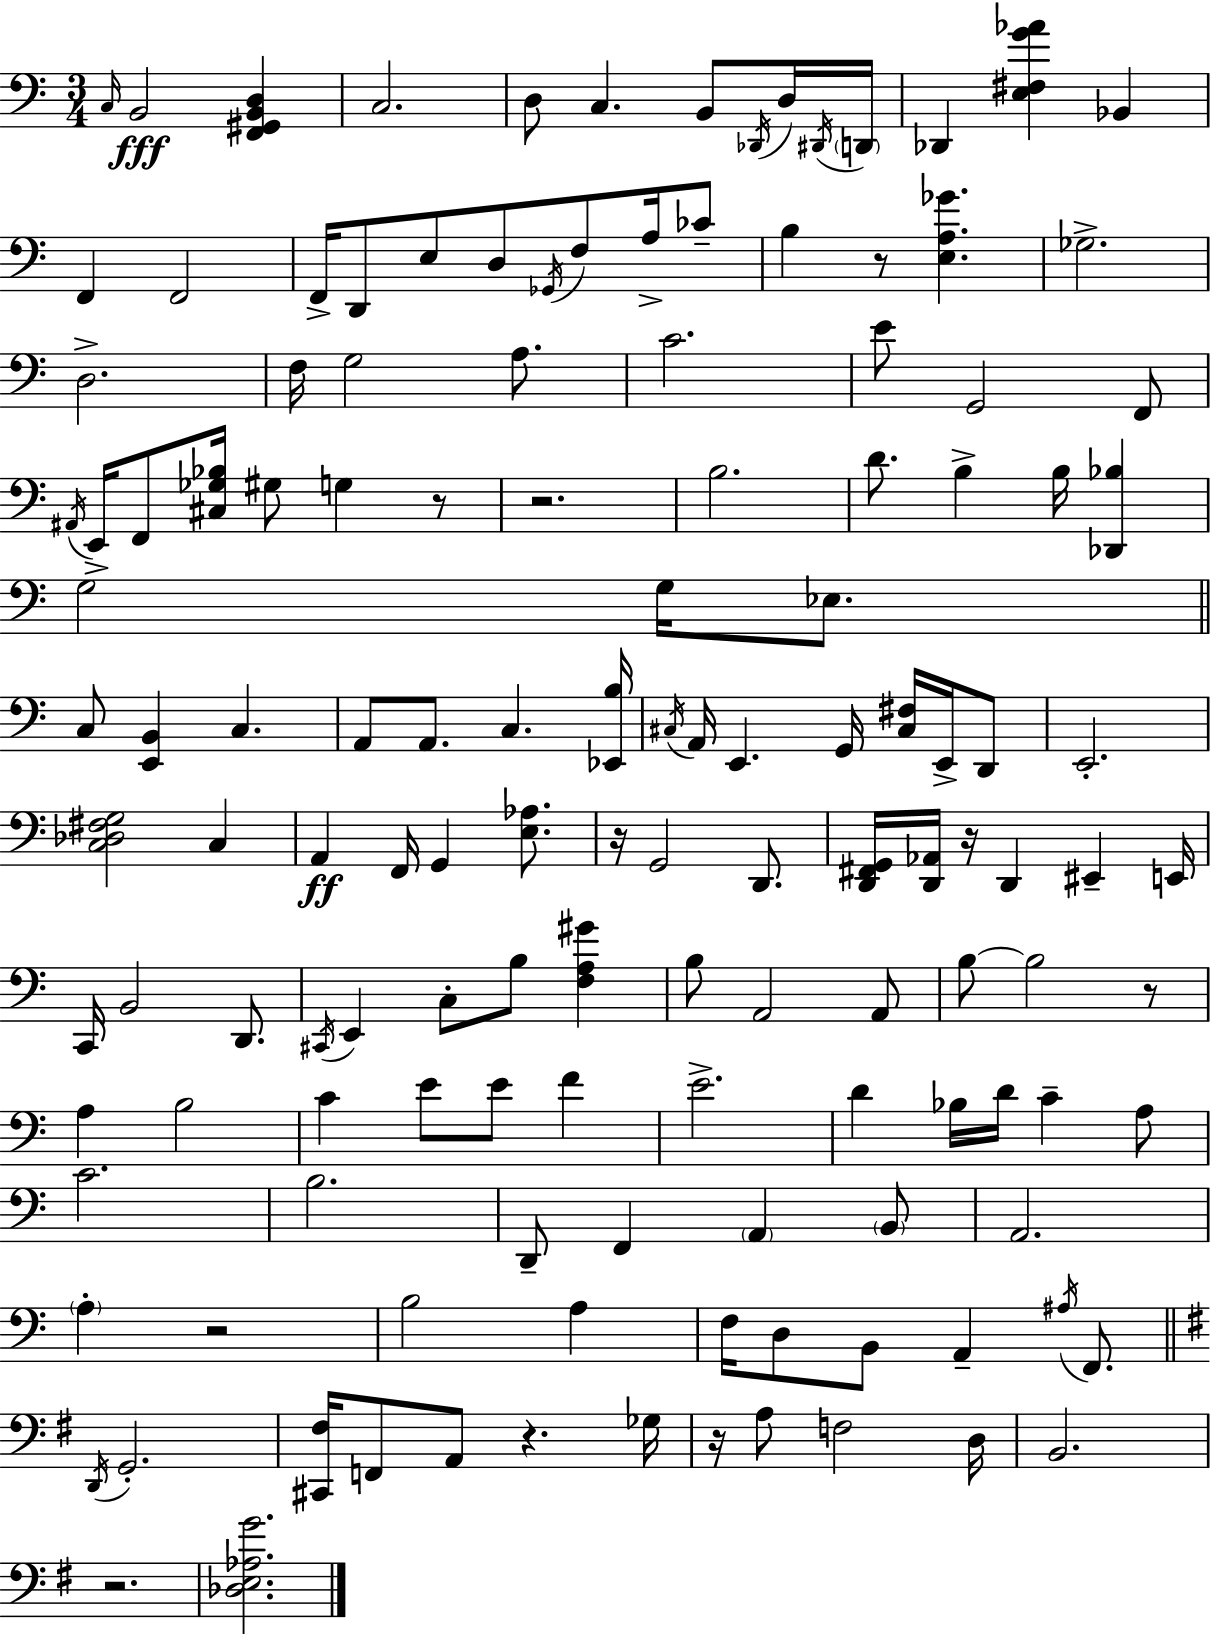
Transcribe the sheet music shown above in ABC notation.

X:1
T:
M:3/4
L:1/8
K:C clef=bass
{C,/2} !fff!B,,4 [F,,^G,,B,,D,]2 | C,6 | D, C,3 B,, {/_D,,/2} =D,/2 {/^D,,/2} =D,,/2 | _D,,2 [E,^F,G_A]2 _B,,2 |
F,,2 F,,4 | !accent!F,,/2 D,, E, D, {/_G,,/2} F, !accent!A,/2 !tenuto!_C | B,2 z [E,A,_G]3 | !accent!_G,6 |
!accent!D,6 | F,/2 G,4 A,3/2 | C6 | E G,,4 F,, |
{/^A,,/2} !accent!E,,/2 F,, [^C,_G,_B,]/2 ^G, =G,2 z | z6 | B,6 | D3/2 !accent!B,2 B,/2 [_D,,_B,]2 |
G,4 G,/2 _E,3/2 ||
K:Am clef=bass
C, [E,,B,,]2 C,3 | A,, A,,3/2 C,3 [_E,,B,]/2 | {/^C,/2} A,,/2 E,,3 G,,/2 [^C,^F,]/2 !accent!E,,/2 D,, | .E,,6 |
[C,_D,^F,G,]4 C,2 | !ff!A,,2 F,,/2 G,,2 [E,_A,]3/2 | z/2 G,,4 D,,3/2 | [D,,^F,,G,,]/2 [D,,_A,,]/2 z/2 D,,2 !tenuto!^E,,2 =E,,/2 |
C,,/2 B,,4 D,,3/2 | {/^C,,/2} E,,2 .=C, B, [F,A,^G]2 | B, A,,4 A,, | B,- B,4 z |
A,2 B,4 | C2 E E F2 | !accent!E6 | D2 _B,/2 D/2 !tenuto!C2 A, |
C6 | B,6 | !tenuto!D,, F,,2 A,,2 B,, | A,,6 |
.A,2 z4 | B,4 A,2 | F,/2 D, B,, !tenuto!A,,2 {/^A,/2} F,,3/2 ||
K:Em clef=bass
{/D,,/2} .G,,6 | [^C,,F,]/2 =F,, A,, z3 _G,/2 | z/2 A, =F,4 D,/2 | B,,6 |
z6 | [_D,E,_A,G]6 |]